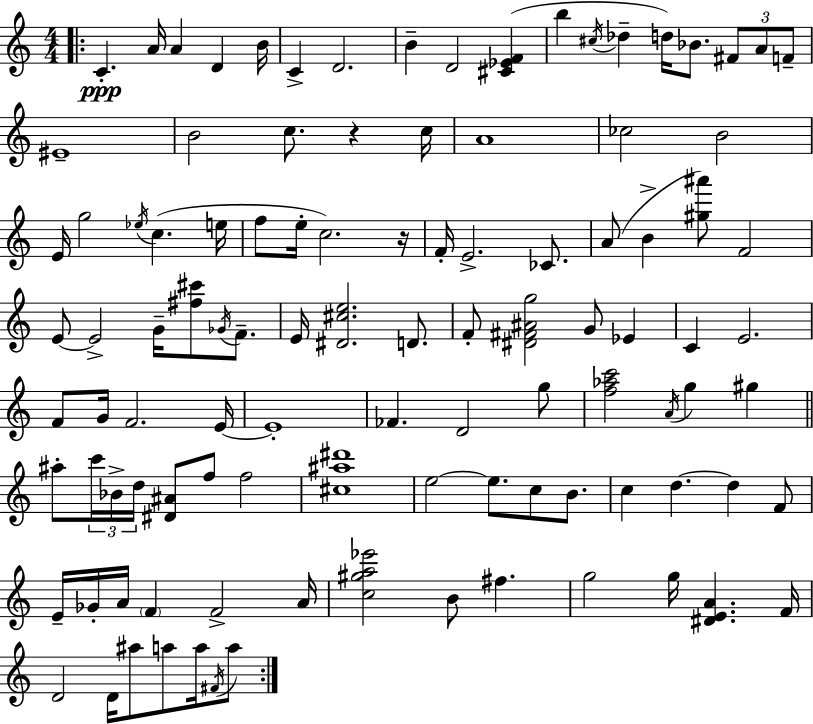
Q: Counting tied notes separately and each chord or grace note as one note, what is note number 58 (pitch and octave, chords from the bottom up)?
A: F4